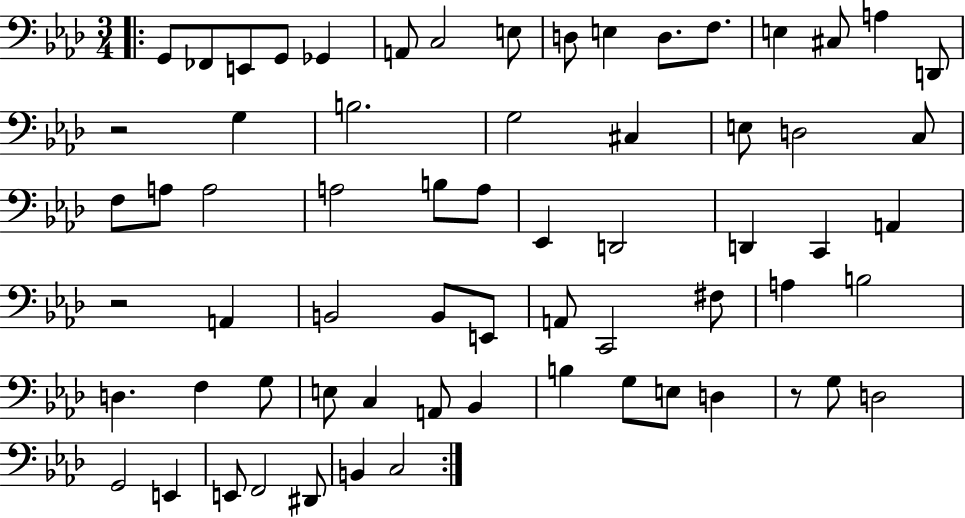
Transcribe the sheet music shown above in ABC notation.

X:1
T:
M:3/4
L:1/8
K:Ab clef=bass
|: G,, _F,, =E,, G,, _G,,2 | =A,, C,4 =E, | =D, =E,2 =D,3/2 F,3/2 | =E,2 ^C, =A,2 =D,, |
z4 G,2 | =B,6 | G,4 ^C,2 | =E, =D,4 C, |
F, =A, =A,4 | =A,4 =B, =A, | E,,2 =D,,4 | =D,,2 C,,2 =A,,2 |
z4 =A,,2 | =B,,4 =B,, =E,, | =A,, C,,4 ^F, | =A,2 =B,4 |
=D,3 F,2 G, | =E, C,2 =A,, B,,2 | =B,2 G, =E, =D,2 | z G, =D,4 |
G,,4 =E,,2 | =E,, F,,4 ^D,, | =B,,2 C,4 :|